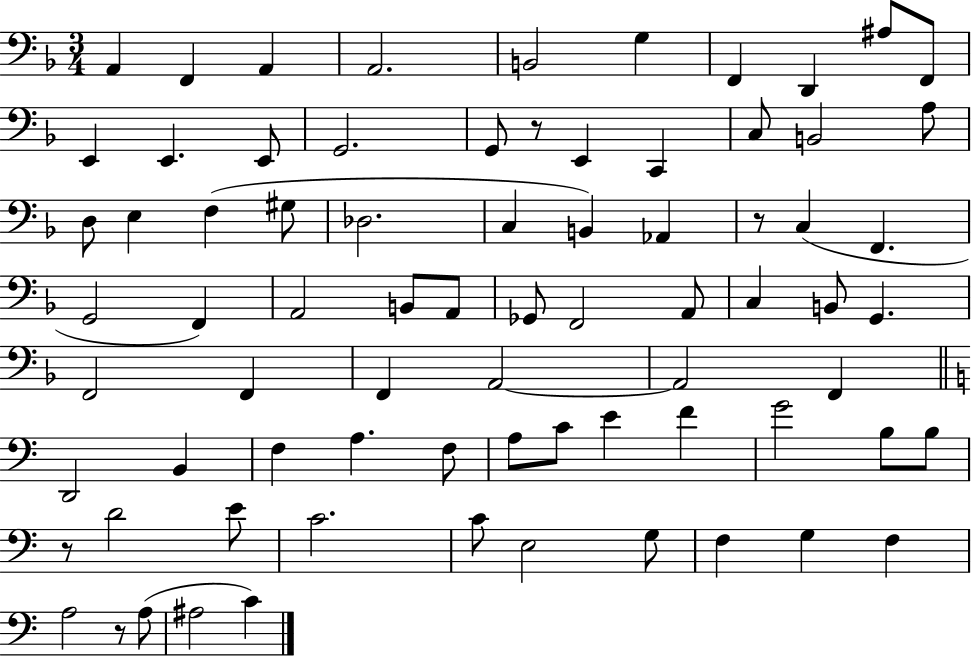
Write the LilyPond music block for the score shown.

{
  \clef bass
  \numericTimeSignature
  \time 3/4
  \key f \major
  a,4 f,4 a,4 | a,2. | b,2 g4 | f,4 d,4 ais8 f,8 | \break e,4 e,4. e,8 | g,2. | g,8 r8 e,4 c,4 | c8 b,2 a8 | \break d8 e4 f4( gis8 | des2. | c4 b,4) aes,4 | r8 c4( f,4. | \break g,2 f,4) | a,2 b,8 a,8 | ges,8 f,2 a,8 | c4 b,8 g,4. | \break f,2 f,4 | f,4 a,2~ | a,2 f,4 | \bar "||" \break \key c \major d,2 b,4 | f4 a4. f8 | a8 c'8 e'4 f'4 | g'2 b8 b8 | \break r8 d'2 e'8 | c'2. | c'8 e2 g8 | f4 g4 f4 | \break a2 r8 a8( | ais2 c'4) | \bar "|."
}